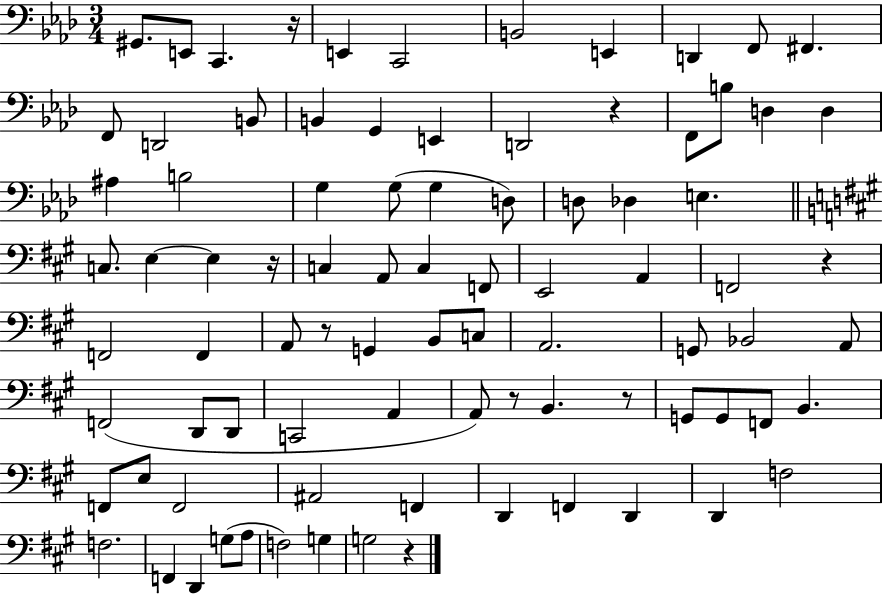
X:1
T:
M:3/4
L:1/8
K:Ab clef=bass
^G,,3/2 =E,, C,,3 z/2 | =E,,2 C,,4 | =B,,4 =E,,2 | =D,,2 F,, ^F,,3 |
F,, =D,,4 =B,, | =B,,2 G,,2 =E,,2 | =D,,4 z2 | F,, =B, =D,2 =D,2 |
^A,2 =B,4 | G,2 (G, G,2 =D,) | =D, _D,2 =E,3 ||
K:A clef=bass
=C,3/2 E,2- E,2 z/2 | =C,2 A,, =C,2 =F,, | E,,4 A,,2 | =F,,4 z2 |
=F,,4 =F,,2 | A,, z =G,,2 B,, =C, | A,,6 | =G,, _B,,4 A,, |
(=F,,4 D,, D,, | =C,,4 A,,2 | A,,) z B,,3 z | =G,, =G,, =F,, B,,3 |
=F,, E, =F,,4 | ^A,,4 =F,,2 | D,,2 =F,,2 D,,2 | D,,2 =F,4 |
=F,6 | =F,,2 D,,2 (=G, A, | =F,4) =G,2 | =G,4 z2 |]